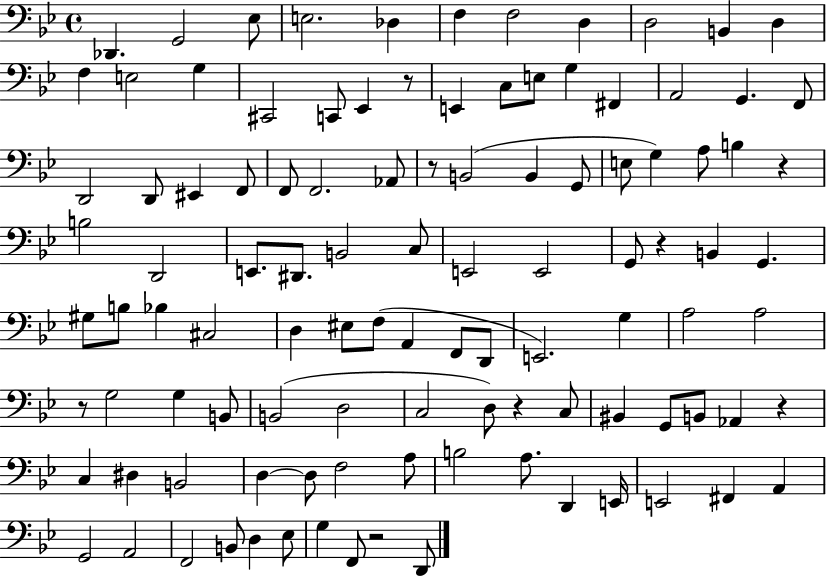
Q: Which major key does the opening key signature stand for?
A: Bb major